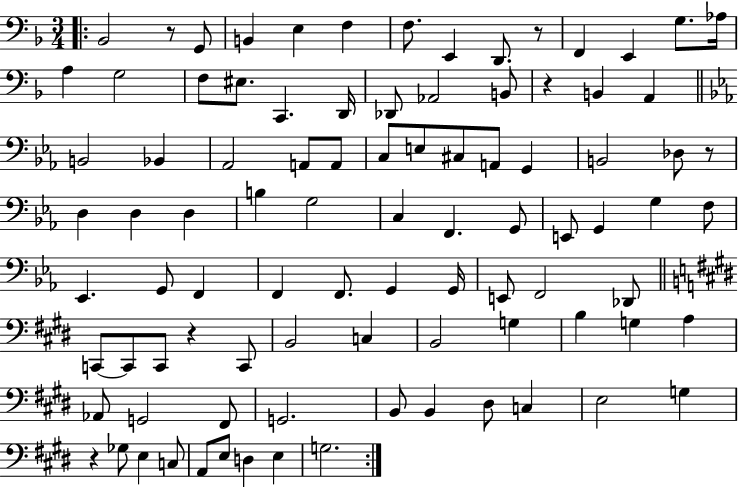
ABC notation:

X:1
T:
M:3/4
L:1/8
K:F clef=bass
|: B,,4 z G,, | =B,,2 E,2 F,2 | F,3/2 E,,2 D,,3/2 z | F,,2 E,,2 G,3/2 _A,/2 |
A,2 G,4 | F, ^E,3/2 C,,3 D,,/2 | _D,, _A,,4 =B,, | z2 =B,,2 A,,2 ||
K:Eb clef=bass
=B,,4 _B,,2 | A,,4 =A,, =A,, | C, =E, ^C, =A,, G,,2 | =B,,4 _D, z |
D,2 D,2 D,2 | =B,2 G,4 | C,2 F,,3 G,, | =E,, G,,2 G,2 F, |
E,,3 G,, F,,2 | F,,2 F,,3/2 G,,2 G,,/2 | =E,, F,,4 _D,, ||
K:E clef=bass
=C,,- =C,, =C,, z2 =C,, | B,,4 =C,2 | B,,4 =G,2 | B,2 =G,2 A,2 |
_A,, =G,,4 F,, | =G,,6 | B,, B,,2 D, =C,2 | E,4 =G,2 |
z2 _G, E,2 =C, | A,, E, =D,2 E,2 | =G,6 :|